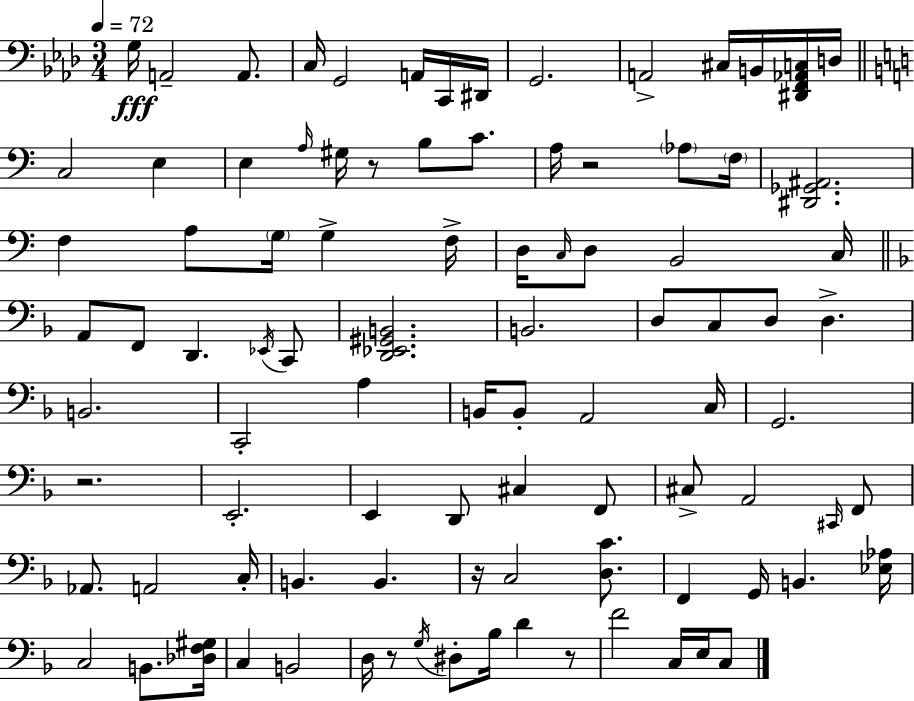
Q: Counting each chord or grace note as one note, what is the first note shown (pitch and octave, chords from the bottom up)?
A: G3